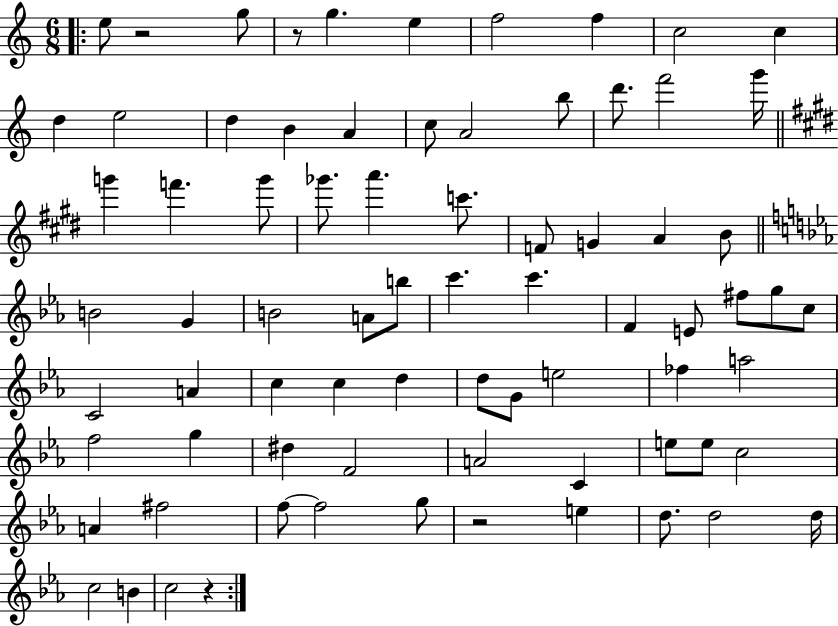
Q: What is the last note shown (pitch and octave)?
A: C5